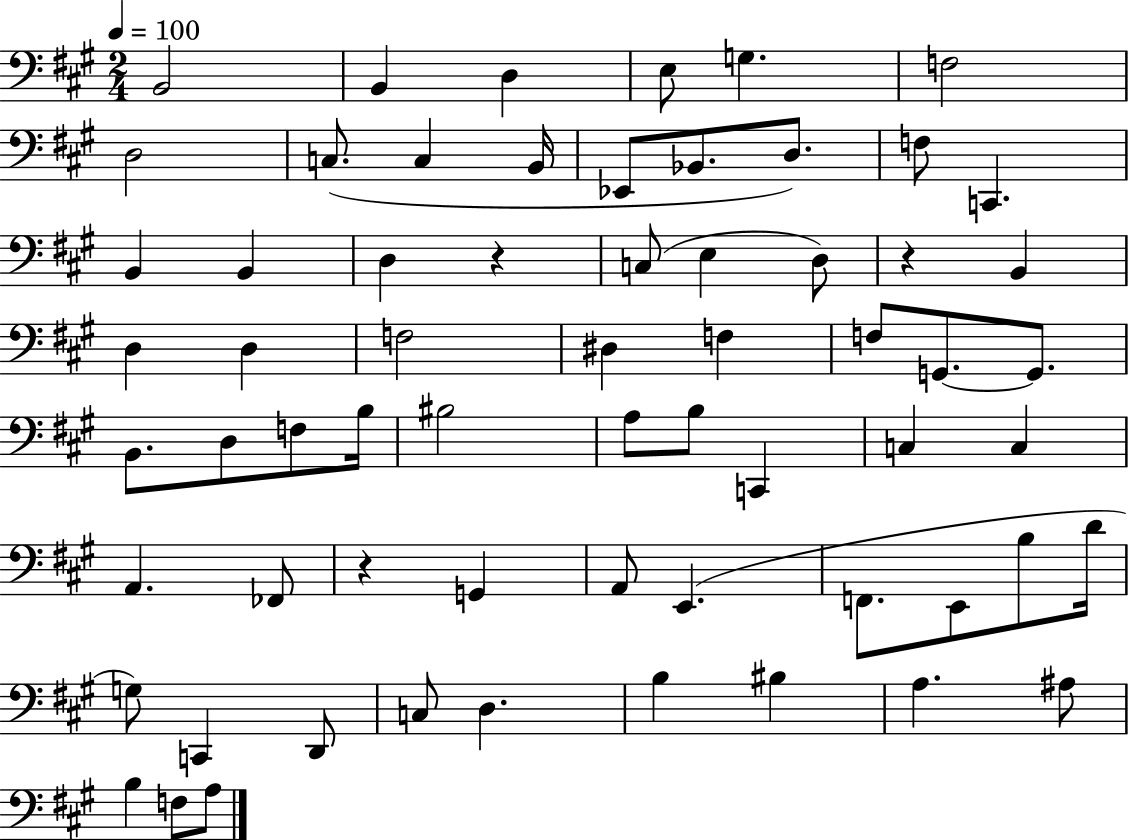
B2/h B2/q D3/q E3/e G3/q. F3/h D3/h C3/e. C3/q B2/s Eb2/e Bb2/e. D3/e. F3/e C2/q. B2/q B2/q D3/q R/q C3/e E3/q D3/e R/q B2/q D3/q D3/q F3/h D#3/q F3/q F3/e G2/e. G2/e. B2/e. D3/e F3/e B3/s B#3/h A3/e B3/e C2/q C3/q C3/q A2/q. Fb2/e R/q G2/q A2/e E2/q. F2/e. E2/e B3/e D4/s G3/e C2/q D2/e C3/e D3/q. B3/q B#3/q A3/q. A#3/e B3/q F3/e A3/e